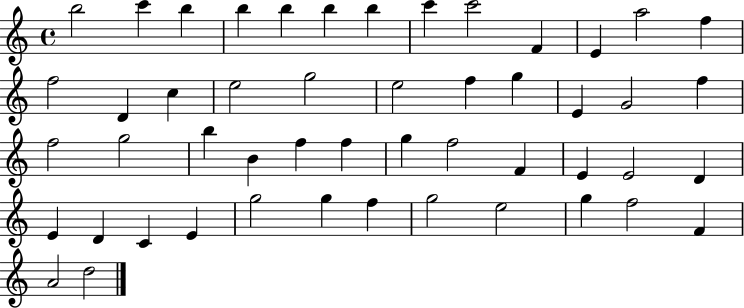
B5/h C6/q B5/q B5/q B5/q B5/q B5/q C6/q C6/h F4/q E4/q A5/h F5/q F5/h D4/q C5/q E5/h G5/h E5/h F5/q G5/q E4/q G4/h F5/q F5/h G5/h B5/q B4/q F5/q F5/q G5/q F5/h F4/q E4/q E4/h D4/q E4/q D4/q C4/q E4/q G5/h G5/q F5/q G5/h E5/h G5/q F5/h F4/q A4/h D5/h